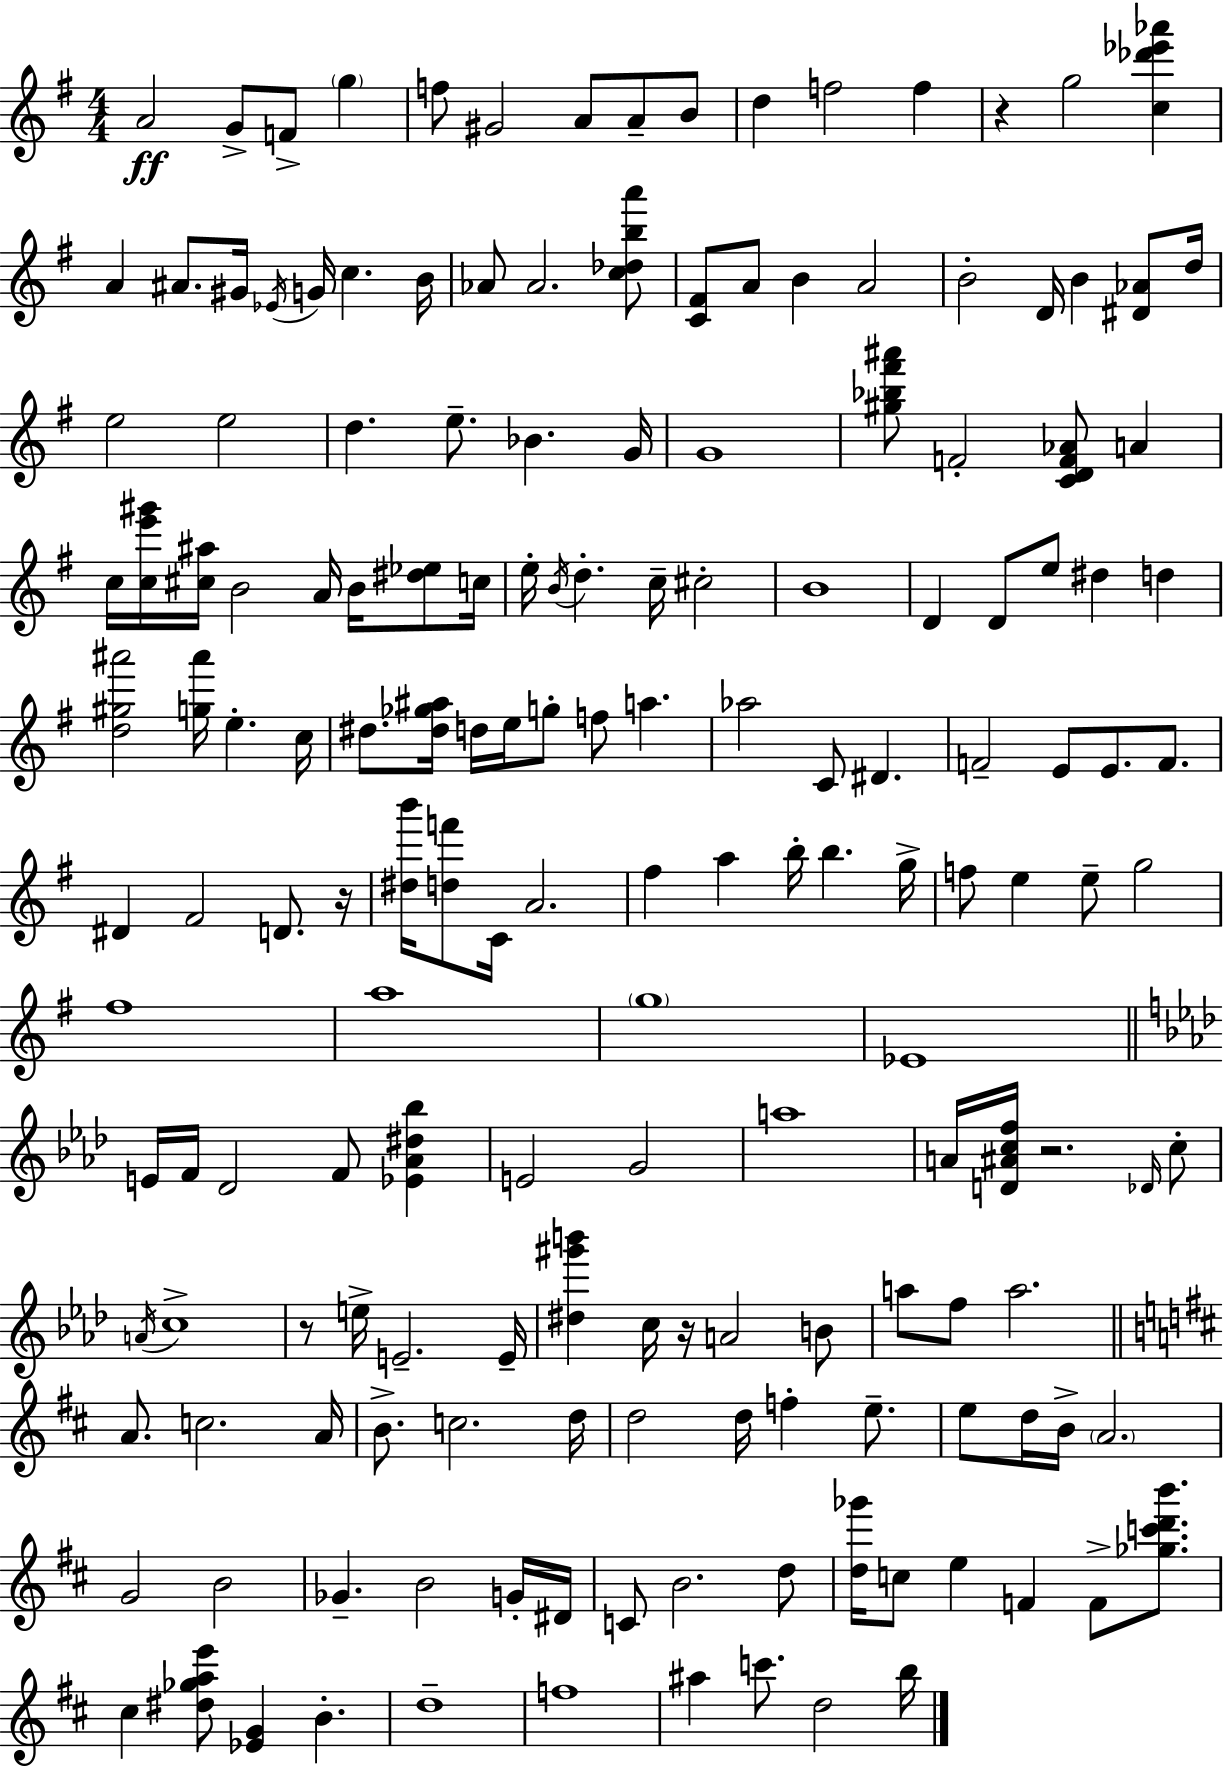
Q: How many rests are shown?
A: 5